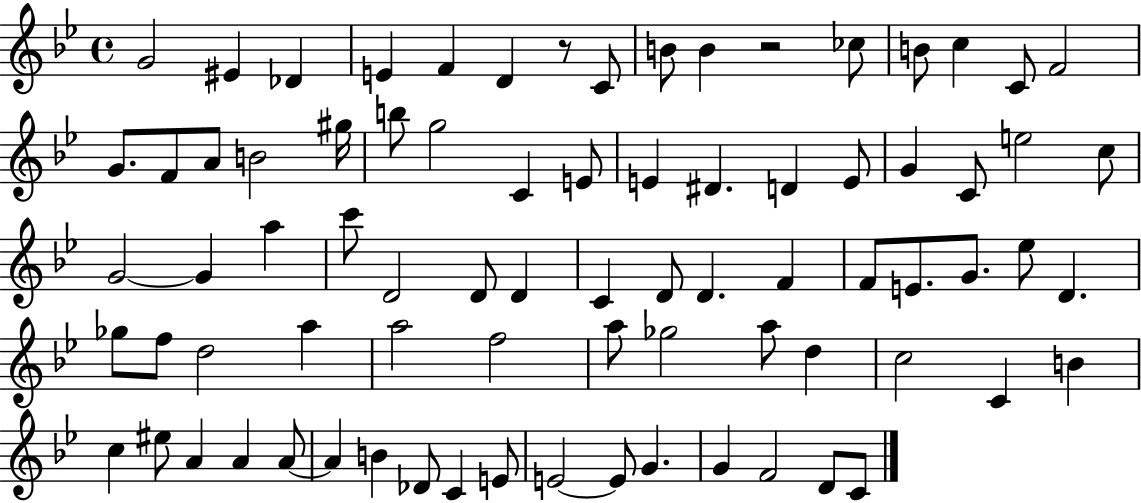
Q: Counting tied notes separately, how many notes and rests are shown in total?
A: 79